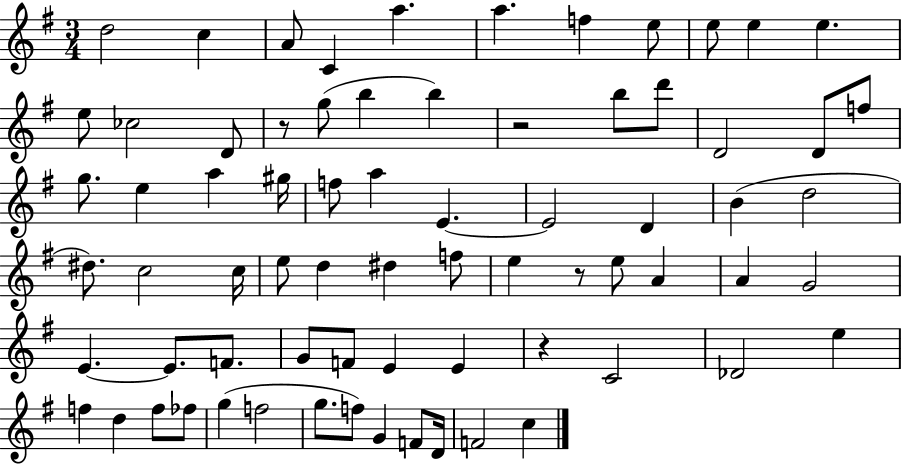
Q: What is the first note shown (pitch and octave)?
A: D5